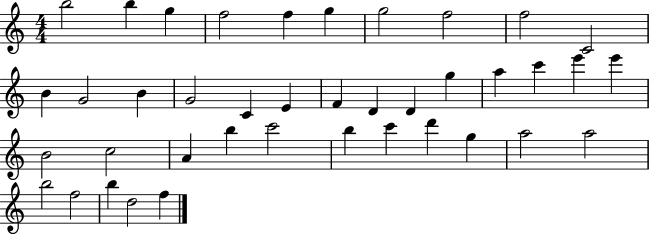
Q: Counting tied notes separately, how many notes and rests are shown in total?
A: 40